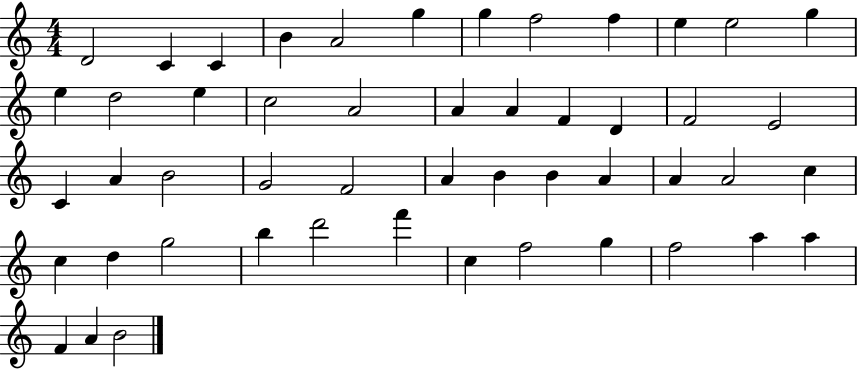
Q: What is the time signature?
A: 4/4